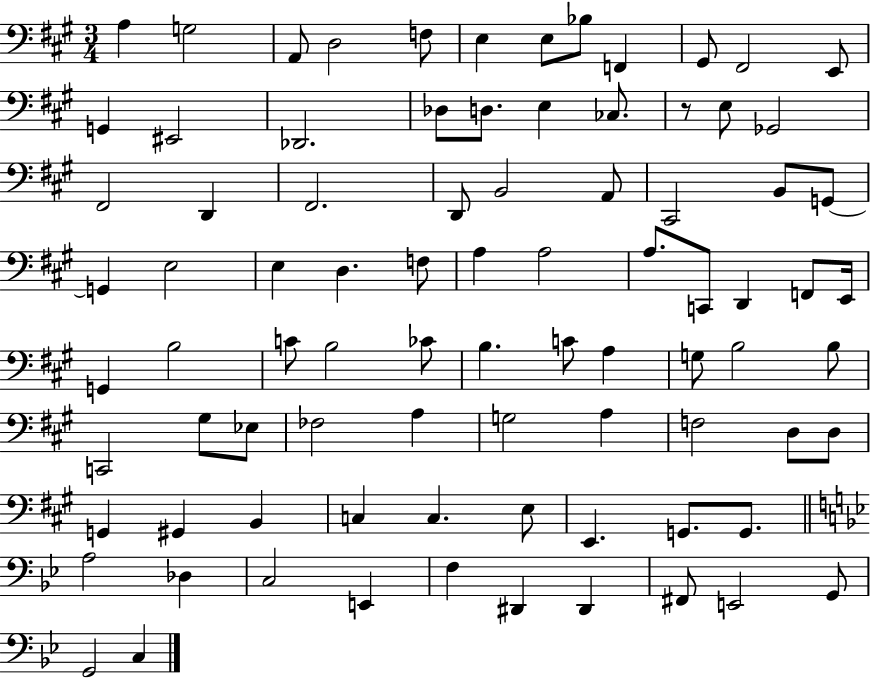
{
  \clef bass
  \numericTimeSignature
  \time 3/4
  \key a \major
  a4 g2 | a,8 d2 f8 | e4 e8 bes8 f,4 | gis,8 fis,2 e,8 | \break g,4 eis,2 | des,2. | des8 d8. e4 ces8. | r8 e8 ges,2 | \break fis,2 d,4 | fis,2. | d,8 b,2 a,8 | cis,2 b,8 g,8~ | \break g,4 e2 | e4 d4. f8 | a4 a2 | a8. c,8 d,4 f,8 e,16 | \break g,4 b2 | c'8 b2 ces'8 | b4. c'8 a4 | g8 b2 b8 | \break c,2 gis8 ees8 | fes2 a4 | g2 a4 | f2 d8 d8 | \break g,4 gis,4 b,4 | c4 c4. e8 | e,4. g,8. g,8. | \bar "||" \break \key bes \major a2 des4 | c2 e,4 | f4 dis,4 dis,4 | fis,8 e,2 g,8 | \break g,2 c4 | \bar "|."
}